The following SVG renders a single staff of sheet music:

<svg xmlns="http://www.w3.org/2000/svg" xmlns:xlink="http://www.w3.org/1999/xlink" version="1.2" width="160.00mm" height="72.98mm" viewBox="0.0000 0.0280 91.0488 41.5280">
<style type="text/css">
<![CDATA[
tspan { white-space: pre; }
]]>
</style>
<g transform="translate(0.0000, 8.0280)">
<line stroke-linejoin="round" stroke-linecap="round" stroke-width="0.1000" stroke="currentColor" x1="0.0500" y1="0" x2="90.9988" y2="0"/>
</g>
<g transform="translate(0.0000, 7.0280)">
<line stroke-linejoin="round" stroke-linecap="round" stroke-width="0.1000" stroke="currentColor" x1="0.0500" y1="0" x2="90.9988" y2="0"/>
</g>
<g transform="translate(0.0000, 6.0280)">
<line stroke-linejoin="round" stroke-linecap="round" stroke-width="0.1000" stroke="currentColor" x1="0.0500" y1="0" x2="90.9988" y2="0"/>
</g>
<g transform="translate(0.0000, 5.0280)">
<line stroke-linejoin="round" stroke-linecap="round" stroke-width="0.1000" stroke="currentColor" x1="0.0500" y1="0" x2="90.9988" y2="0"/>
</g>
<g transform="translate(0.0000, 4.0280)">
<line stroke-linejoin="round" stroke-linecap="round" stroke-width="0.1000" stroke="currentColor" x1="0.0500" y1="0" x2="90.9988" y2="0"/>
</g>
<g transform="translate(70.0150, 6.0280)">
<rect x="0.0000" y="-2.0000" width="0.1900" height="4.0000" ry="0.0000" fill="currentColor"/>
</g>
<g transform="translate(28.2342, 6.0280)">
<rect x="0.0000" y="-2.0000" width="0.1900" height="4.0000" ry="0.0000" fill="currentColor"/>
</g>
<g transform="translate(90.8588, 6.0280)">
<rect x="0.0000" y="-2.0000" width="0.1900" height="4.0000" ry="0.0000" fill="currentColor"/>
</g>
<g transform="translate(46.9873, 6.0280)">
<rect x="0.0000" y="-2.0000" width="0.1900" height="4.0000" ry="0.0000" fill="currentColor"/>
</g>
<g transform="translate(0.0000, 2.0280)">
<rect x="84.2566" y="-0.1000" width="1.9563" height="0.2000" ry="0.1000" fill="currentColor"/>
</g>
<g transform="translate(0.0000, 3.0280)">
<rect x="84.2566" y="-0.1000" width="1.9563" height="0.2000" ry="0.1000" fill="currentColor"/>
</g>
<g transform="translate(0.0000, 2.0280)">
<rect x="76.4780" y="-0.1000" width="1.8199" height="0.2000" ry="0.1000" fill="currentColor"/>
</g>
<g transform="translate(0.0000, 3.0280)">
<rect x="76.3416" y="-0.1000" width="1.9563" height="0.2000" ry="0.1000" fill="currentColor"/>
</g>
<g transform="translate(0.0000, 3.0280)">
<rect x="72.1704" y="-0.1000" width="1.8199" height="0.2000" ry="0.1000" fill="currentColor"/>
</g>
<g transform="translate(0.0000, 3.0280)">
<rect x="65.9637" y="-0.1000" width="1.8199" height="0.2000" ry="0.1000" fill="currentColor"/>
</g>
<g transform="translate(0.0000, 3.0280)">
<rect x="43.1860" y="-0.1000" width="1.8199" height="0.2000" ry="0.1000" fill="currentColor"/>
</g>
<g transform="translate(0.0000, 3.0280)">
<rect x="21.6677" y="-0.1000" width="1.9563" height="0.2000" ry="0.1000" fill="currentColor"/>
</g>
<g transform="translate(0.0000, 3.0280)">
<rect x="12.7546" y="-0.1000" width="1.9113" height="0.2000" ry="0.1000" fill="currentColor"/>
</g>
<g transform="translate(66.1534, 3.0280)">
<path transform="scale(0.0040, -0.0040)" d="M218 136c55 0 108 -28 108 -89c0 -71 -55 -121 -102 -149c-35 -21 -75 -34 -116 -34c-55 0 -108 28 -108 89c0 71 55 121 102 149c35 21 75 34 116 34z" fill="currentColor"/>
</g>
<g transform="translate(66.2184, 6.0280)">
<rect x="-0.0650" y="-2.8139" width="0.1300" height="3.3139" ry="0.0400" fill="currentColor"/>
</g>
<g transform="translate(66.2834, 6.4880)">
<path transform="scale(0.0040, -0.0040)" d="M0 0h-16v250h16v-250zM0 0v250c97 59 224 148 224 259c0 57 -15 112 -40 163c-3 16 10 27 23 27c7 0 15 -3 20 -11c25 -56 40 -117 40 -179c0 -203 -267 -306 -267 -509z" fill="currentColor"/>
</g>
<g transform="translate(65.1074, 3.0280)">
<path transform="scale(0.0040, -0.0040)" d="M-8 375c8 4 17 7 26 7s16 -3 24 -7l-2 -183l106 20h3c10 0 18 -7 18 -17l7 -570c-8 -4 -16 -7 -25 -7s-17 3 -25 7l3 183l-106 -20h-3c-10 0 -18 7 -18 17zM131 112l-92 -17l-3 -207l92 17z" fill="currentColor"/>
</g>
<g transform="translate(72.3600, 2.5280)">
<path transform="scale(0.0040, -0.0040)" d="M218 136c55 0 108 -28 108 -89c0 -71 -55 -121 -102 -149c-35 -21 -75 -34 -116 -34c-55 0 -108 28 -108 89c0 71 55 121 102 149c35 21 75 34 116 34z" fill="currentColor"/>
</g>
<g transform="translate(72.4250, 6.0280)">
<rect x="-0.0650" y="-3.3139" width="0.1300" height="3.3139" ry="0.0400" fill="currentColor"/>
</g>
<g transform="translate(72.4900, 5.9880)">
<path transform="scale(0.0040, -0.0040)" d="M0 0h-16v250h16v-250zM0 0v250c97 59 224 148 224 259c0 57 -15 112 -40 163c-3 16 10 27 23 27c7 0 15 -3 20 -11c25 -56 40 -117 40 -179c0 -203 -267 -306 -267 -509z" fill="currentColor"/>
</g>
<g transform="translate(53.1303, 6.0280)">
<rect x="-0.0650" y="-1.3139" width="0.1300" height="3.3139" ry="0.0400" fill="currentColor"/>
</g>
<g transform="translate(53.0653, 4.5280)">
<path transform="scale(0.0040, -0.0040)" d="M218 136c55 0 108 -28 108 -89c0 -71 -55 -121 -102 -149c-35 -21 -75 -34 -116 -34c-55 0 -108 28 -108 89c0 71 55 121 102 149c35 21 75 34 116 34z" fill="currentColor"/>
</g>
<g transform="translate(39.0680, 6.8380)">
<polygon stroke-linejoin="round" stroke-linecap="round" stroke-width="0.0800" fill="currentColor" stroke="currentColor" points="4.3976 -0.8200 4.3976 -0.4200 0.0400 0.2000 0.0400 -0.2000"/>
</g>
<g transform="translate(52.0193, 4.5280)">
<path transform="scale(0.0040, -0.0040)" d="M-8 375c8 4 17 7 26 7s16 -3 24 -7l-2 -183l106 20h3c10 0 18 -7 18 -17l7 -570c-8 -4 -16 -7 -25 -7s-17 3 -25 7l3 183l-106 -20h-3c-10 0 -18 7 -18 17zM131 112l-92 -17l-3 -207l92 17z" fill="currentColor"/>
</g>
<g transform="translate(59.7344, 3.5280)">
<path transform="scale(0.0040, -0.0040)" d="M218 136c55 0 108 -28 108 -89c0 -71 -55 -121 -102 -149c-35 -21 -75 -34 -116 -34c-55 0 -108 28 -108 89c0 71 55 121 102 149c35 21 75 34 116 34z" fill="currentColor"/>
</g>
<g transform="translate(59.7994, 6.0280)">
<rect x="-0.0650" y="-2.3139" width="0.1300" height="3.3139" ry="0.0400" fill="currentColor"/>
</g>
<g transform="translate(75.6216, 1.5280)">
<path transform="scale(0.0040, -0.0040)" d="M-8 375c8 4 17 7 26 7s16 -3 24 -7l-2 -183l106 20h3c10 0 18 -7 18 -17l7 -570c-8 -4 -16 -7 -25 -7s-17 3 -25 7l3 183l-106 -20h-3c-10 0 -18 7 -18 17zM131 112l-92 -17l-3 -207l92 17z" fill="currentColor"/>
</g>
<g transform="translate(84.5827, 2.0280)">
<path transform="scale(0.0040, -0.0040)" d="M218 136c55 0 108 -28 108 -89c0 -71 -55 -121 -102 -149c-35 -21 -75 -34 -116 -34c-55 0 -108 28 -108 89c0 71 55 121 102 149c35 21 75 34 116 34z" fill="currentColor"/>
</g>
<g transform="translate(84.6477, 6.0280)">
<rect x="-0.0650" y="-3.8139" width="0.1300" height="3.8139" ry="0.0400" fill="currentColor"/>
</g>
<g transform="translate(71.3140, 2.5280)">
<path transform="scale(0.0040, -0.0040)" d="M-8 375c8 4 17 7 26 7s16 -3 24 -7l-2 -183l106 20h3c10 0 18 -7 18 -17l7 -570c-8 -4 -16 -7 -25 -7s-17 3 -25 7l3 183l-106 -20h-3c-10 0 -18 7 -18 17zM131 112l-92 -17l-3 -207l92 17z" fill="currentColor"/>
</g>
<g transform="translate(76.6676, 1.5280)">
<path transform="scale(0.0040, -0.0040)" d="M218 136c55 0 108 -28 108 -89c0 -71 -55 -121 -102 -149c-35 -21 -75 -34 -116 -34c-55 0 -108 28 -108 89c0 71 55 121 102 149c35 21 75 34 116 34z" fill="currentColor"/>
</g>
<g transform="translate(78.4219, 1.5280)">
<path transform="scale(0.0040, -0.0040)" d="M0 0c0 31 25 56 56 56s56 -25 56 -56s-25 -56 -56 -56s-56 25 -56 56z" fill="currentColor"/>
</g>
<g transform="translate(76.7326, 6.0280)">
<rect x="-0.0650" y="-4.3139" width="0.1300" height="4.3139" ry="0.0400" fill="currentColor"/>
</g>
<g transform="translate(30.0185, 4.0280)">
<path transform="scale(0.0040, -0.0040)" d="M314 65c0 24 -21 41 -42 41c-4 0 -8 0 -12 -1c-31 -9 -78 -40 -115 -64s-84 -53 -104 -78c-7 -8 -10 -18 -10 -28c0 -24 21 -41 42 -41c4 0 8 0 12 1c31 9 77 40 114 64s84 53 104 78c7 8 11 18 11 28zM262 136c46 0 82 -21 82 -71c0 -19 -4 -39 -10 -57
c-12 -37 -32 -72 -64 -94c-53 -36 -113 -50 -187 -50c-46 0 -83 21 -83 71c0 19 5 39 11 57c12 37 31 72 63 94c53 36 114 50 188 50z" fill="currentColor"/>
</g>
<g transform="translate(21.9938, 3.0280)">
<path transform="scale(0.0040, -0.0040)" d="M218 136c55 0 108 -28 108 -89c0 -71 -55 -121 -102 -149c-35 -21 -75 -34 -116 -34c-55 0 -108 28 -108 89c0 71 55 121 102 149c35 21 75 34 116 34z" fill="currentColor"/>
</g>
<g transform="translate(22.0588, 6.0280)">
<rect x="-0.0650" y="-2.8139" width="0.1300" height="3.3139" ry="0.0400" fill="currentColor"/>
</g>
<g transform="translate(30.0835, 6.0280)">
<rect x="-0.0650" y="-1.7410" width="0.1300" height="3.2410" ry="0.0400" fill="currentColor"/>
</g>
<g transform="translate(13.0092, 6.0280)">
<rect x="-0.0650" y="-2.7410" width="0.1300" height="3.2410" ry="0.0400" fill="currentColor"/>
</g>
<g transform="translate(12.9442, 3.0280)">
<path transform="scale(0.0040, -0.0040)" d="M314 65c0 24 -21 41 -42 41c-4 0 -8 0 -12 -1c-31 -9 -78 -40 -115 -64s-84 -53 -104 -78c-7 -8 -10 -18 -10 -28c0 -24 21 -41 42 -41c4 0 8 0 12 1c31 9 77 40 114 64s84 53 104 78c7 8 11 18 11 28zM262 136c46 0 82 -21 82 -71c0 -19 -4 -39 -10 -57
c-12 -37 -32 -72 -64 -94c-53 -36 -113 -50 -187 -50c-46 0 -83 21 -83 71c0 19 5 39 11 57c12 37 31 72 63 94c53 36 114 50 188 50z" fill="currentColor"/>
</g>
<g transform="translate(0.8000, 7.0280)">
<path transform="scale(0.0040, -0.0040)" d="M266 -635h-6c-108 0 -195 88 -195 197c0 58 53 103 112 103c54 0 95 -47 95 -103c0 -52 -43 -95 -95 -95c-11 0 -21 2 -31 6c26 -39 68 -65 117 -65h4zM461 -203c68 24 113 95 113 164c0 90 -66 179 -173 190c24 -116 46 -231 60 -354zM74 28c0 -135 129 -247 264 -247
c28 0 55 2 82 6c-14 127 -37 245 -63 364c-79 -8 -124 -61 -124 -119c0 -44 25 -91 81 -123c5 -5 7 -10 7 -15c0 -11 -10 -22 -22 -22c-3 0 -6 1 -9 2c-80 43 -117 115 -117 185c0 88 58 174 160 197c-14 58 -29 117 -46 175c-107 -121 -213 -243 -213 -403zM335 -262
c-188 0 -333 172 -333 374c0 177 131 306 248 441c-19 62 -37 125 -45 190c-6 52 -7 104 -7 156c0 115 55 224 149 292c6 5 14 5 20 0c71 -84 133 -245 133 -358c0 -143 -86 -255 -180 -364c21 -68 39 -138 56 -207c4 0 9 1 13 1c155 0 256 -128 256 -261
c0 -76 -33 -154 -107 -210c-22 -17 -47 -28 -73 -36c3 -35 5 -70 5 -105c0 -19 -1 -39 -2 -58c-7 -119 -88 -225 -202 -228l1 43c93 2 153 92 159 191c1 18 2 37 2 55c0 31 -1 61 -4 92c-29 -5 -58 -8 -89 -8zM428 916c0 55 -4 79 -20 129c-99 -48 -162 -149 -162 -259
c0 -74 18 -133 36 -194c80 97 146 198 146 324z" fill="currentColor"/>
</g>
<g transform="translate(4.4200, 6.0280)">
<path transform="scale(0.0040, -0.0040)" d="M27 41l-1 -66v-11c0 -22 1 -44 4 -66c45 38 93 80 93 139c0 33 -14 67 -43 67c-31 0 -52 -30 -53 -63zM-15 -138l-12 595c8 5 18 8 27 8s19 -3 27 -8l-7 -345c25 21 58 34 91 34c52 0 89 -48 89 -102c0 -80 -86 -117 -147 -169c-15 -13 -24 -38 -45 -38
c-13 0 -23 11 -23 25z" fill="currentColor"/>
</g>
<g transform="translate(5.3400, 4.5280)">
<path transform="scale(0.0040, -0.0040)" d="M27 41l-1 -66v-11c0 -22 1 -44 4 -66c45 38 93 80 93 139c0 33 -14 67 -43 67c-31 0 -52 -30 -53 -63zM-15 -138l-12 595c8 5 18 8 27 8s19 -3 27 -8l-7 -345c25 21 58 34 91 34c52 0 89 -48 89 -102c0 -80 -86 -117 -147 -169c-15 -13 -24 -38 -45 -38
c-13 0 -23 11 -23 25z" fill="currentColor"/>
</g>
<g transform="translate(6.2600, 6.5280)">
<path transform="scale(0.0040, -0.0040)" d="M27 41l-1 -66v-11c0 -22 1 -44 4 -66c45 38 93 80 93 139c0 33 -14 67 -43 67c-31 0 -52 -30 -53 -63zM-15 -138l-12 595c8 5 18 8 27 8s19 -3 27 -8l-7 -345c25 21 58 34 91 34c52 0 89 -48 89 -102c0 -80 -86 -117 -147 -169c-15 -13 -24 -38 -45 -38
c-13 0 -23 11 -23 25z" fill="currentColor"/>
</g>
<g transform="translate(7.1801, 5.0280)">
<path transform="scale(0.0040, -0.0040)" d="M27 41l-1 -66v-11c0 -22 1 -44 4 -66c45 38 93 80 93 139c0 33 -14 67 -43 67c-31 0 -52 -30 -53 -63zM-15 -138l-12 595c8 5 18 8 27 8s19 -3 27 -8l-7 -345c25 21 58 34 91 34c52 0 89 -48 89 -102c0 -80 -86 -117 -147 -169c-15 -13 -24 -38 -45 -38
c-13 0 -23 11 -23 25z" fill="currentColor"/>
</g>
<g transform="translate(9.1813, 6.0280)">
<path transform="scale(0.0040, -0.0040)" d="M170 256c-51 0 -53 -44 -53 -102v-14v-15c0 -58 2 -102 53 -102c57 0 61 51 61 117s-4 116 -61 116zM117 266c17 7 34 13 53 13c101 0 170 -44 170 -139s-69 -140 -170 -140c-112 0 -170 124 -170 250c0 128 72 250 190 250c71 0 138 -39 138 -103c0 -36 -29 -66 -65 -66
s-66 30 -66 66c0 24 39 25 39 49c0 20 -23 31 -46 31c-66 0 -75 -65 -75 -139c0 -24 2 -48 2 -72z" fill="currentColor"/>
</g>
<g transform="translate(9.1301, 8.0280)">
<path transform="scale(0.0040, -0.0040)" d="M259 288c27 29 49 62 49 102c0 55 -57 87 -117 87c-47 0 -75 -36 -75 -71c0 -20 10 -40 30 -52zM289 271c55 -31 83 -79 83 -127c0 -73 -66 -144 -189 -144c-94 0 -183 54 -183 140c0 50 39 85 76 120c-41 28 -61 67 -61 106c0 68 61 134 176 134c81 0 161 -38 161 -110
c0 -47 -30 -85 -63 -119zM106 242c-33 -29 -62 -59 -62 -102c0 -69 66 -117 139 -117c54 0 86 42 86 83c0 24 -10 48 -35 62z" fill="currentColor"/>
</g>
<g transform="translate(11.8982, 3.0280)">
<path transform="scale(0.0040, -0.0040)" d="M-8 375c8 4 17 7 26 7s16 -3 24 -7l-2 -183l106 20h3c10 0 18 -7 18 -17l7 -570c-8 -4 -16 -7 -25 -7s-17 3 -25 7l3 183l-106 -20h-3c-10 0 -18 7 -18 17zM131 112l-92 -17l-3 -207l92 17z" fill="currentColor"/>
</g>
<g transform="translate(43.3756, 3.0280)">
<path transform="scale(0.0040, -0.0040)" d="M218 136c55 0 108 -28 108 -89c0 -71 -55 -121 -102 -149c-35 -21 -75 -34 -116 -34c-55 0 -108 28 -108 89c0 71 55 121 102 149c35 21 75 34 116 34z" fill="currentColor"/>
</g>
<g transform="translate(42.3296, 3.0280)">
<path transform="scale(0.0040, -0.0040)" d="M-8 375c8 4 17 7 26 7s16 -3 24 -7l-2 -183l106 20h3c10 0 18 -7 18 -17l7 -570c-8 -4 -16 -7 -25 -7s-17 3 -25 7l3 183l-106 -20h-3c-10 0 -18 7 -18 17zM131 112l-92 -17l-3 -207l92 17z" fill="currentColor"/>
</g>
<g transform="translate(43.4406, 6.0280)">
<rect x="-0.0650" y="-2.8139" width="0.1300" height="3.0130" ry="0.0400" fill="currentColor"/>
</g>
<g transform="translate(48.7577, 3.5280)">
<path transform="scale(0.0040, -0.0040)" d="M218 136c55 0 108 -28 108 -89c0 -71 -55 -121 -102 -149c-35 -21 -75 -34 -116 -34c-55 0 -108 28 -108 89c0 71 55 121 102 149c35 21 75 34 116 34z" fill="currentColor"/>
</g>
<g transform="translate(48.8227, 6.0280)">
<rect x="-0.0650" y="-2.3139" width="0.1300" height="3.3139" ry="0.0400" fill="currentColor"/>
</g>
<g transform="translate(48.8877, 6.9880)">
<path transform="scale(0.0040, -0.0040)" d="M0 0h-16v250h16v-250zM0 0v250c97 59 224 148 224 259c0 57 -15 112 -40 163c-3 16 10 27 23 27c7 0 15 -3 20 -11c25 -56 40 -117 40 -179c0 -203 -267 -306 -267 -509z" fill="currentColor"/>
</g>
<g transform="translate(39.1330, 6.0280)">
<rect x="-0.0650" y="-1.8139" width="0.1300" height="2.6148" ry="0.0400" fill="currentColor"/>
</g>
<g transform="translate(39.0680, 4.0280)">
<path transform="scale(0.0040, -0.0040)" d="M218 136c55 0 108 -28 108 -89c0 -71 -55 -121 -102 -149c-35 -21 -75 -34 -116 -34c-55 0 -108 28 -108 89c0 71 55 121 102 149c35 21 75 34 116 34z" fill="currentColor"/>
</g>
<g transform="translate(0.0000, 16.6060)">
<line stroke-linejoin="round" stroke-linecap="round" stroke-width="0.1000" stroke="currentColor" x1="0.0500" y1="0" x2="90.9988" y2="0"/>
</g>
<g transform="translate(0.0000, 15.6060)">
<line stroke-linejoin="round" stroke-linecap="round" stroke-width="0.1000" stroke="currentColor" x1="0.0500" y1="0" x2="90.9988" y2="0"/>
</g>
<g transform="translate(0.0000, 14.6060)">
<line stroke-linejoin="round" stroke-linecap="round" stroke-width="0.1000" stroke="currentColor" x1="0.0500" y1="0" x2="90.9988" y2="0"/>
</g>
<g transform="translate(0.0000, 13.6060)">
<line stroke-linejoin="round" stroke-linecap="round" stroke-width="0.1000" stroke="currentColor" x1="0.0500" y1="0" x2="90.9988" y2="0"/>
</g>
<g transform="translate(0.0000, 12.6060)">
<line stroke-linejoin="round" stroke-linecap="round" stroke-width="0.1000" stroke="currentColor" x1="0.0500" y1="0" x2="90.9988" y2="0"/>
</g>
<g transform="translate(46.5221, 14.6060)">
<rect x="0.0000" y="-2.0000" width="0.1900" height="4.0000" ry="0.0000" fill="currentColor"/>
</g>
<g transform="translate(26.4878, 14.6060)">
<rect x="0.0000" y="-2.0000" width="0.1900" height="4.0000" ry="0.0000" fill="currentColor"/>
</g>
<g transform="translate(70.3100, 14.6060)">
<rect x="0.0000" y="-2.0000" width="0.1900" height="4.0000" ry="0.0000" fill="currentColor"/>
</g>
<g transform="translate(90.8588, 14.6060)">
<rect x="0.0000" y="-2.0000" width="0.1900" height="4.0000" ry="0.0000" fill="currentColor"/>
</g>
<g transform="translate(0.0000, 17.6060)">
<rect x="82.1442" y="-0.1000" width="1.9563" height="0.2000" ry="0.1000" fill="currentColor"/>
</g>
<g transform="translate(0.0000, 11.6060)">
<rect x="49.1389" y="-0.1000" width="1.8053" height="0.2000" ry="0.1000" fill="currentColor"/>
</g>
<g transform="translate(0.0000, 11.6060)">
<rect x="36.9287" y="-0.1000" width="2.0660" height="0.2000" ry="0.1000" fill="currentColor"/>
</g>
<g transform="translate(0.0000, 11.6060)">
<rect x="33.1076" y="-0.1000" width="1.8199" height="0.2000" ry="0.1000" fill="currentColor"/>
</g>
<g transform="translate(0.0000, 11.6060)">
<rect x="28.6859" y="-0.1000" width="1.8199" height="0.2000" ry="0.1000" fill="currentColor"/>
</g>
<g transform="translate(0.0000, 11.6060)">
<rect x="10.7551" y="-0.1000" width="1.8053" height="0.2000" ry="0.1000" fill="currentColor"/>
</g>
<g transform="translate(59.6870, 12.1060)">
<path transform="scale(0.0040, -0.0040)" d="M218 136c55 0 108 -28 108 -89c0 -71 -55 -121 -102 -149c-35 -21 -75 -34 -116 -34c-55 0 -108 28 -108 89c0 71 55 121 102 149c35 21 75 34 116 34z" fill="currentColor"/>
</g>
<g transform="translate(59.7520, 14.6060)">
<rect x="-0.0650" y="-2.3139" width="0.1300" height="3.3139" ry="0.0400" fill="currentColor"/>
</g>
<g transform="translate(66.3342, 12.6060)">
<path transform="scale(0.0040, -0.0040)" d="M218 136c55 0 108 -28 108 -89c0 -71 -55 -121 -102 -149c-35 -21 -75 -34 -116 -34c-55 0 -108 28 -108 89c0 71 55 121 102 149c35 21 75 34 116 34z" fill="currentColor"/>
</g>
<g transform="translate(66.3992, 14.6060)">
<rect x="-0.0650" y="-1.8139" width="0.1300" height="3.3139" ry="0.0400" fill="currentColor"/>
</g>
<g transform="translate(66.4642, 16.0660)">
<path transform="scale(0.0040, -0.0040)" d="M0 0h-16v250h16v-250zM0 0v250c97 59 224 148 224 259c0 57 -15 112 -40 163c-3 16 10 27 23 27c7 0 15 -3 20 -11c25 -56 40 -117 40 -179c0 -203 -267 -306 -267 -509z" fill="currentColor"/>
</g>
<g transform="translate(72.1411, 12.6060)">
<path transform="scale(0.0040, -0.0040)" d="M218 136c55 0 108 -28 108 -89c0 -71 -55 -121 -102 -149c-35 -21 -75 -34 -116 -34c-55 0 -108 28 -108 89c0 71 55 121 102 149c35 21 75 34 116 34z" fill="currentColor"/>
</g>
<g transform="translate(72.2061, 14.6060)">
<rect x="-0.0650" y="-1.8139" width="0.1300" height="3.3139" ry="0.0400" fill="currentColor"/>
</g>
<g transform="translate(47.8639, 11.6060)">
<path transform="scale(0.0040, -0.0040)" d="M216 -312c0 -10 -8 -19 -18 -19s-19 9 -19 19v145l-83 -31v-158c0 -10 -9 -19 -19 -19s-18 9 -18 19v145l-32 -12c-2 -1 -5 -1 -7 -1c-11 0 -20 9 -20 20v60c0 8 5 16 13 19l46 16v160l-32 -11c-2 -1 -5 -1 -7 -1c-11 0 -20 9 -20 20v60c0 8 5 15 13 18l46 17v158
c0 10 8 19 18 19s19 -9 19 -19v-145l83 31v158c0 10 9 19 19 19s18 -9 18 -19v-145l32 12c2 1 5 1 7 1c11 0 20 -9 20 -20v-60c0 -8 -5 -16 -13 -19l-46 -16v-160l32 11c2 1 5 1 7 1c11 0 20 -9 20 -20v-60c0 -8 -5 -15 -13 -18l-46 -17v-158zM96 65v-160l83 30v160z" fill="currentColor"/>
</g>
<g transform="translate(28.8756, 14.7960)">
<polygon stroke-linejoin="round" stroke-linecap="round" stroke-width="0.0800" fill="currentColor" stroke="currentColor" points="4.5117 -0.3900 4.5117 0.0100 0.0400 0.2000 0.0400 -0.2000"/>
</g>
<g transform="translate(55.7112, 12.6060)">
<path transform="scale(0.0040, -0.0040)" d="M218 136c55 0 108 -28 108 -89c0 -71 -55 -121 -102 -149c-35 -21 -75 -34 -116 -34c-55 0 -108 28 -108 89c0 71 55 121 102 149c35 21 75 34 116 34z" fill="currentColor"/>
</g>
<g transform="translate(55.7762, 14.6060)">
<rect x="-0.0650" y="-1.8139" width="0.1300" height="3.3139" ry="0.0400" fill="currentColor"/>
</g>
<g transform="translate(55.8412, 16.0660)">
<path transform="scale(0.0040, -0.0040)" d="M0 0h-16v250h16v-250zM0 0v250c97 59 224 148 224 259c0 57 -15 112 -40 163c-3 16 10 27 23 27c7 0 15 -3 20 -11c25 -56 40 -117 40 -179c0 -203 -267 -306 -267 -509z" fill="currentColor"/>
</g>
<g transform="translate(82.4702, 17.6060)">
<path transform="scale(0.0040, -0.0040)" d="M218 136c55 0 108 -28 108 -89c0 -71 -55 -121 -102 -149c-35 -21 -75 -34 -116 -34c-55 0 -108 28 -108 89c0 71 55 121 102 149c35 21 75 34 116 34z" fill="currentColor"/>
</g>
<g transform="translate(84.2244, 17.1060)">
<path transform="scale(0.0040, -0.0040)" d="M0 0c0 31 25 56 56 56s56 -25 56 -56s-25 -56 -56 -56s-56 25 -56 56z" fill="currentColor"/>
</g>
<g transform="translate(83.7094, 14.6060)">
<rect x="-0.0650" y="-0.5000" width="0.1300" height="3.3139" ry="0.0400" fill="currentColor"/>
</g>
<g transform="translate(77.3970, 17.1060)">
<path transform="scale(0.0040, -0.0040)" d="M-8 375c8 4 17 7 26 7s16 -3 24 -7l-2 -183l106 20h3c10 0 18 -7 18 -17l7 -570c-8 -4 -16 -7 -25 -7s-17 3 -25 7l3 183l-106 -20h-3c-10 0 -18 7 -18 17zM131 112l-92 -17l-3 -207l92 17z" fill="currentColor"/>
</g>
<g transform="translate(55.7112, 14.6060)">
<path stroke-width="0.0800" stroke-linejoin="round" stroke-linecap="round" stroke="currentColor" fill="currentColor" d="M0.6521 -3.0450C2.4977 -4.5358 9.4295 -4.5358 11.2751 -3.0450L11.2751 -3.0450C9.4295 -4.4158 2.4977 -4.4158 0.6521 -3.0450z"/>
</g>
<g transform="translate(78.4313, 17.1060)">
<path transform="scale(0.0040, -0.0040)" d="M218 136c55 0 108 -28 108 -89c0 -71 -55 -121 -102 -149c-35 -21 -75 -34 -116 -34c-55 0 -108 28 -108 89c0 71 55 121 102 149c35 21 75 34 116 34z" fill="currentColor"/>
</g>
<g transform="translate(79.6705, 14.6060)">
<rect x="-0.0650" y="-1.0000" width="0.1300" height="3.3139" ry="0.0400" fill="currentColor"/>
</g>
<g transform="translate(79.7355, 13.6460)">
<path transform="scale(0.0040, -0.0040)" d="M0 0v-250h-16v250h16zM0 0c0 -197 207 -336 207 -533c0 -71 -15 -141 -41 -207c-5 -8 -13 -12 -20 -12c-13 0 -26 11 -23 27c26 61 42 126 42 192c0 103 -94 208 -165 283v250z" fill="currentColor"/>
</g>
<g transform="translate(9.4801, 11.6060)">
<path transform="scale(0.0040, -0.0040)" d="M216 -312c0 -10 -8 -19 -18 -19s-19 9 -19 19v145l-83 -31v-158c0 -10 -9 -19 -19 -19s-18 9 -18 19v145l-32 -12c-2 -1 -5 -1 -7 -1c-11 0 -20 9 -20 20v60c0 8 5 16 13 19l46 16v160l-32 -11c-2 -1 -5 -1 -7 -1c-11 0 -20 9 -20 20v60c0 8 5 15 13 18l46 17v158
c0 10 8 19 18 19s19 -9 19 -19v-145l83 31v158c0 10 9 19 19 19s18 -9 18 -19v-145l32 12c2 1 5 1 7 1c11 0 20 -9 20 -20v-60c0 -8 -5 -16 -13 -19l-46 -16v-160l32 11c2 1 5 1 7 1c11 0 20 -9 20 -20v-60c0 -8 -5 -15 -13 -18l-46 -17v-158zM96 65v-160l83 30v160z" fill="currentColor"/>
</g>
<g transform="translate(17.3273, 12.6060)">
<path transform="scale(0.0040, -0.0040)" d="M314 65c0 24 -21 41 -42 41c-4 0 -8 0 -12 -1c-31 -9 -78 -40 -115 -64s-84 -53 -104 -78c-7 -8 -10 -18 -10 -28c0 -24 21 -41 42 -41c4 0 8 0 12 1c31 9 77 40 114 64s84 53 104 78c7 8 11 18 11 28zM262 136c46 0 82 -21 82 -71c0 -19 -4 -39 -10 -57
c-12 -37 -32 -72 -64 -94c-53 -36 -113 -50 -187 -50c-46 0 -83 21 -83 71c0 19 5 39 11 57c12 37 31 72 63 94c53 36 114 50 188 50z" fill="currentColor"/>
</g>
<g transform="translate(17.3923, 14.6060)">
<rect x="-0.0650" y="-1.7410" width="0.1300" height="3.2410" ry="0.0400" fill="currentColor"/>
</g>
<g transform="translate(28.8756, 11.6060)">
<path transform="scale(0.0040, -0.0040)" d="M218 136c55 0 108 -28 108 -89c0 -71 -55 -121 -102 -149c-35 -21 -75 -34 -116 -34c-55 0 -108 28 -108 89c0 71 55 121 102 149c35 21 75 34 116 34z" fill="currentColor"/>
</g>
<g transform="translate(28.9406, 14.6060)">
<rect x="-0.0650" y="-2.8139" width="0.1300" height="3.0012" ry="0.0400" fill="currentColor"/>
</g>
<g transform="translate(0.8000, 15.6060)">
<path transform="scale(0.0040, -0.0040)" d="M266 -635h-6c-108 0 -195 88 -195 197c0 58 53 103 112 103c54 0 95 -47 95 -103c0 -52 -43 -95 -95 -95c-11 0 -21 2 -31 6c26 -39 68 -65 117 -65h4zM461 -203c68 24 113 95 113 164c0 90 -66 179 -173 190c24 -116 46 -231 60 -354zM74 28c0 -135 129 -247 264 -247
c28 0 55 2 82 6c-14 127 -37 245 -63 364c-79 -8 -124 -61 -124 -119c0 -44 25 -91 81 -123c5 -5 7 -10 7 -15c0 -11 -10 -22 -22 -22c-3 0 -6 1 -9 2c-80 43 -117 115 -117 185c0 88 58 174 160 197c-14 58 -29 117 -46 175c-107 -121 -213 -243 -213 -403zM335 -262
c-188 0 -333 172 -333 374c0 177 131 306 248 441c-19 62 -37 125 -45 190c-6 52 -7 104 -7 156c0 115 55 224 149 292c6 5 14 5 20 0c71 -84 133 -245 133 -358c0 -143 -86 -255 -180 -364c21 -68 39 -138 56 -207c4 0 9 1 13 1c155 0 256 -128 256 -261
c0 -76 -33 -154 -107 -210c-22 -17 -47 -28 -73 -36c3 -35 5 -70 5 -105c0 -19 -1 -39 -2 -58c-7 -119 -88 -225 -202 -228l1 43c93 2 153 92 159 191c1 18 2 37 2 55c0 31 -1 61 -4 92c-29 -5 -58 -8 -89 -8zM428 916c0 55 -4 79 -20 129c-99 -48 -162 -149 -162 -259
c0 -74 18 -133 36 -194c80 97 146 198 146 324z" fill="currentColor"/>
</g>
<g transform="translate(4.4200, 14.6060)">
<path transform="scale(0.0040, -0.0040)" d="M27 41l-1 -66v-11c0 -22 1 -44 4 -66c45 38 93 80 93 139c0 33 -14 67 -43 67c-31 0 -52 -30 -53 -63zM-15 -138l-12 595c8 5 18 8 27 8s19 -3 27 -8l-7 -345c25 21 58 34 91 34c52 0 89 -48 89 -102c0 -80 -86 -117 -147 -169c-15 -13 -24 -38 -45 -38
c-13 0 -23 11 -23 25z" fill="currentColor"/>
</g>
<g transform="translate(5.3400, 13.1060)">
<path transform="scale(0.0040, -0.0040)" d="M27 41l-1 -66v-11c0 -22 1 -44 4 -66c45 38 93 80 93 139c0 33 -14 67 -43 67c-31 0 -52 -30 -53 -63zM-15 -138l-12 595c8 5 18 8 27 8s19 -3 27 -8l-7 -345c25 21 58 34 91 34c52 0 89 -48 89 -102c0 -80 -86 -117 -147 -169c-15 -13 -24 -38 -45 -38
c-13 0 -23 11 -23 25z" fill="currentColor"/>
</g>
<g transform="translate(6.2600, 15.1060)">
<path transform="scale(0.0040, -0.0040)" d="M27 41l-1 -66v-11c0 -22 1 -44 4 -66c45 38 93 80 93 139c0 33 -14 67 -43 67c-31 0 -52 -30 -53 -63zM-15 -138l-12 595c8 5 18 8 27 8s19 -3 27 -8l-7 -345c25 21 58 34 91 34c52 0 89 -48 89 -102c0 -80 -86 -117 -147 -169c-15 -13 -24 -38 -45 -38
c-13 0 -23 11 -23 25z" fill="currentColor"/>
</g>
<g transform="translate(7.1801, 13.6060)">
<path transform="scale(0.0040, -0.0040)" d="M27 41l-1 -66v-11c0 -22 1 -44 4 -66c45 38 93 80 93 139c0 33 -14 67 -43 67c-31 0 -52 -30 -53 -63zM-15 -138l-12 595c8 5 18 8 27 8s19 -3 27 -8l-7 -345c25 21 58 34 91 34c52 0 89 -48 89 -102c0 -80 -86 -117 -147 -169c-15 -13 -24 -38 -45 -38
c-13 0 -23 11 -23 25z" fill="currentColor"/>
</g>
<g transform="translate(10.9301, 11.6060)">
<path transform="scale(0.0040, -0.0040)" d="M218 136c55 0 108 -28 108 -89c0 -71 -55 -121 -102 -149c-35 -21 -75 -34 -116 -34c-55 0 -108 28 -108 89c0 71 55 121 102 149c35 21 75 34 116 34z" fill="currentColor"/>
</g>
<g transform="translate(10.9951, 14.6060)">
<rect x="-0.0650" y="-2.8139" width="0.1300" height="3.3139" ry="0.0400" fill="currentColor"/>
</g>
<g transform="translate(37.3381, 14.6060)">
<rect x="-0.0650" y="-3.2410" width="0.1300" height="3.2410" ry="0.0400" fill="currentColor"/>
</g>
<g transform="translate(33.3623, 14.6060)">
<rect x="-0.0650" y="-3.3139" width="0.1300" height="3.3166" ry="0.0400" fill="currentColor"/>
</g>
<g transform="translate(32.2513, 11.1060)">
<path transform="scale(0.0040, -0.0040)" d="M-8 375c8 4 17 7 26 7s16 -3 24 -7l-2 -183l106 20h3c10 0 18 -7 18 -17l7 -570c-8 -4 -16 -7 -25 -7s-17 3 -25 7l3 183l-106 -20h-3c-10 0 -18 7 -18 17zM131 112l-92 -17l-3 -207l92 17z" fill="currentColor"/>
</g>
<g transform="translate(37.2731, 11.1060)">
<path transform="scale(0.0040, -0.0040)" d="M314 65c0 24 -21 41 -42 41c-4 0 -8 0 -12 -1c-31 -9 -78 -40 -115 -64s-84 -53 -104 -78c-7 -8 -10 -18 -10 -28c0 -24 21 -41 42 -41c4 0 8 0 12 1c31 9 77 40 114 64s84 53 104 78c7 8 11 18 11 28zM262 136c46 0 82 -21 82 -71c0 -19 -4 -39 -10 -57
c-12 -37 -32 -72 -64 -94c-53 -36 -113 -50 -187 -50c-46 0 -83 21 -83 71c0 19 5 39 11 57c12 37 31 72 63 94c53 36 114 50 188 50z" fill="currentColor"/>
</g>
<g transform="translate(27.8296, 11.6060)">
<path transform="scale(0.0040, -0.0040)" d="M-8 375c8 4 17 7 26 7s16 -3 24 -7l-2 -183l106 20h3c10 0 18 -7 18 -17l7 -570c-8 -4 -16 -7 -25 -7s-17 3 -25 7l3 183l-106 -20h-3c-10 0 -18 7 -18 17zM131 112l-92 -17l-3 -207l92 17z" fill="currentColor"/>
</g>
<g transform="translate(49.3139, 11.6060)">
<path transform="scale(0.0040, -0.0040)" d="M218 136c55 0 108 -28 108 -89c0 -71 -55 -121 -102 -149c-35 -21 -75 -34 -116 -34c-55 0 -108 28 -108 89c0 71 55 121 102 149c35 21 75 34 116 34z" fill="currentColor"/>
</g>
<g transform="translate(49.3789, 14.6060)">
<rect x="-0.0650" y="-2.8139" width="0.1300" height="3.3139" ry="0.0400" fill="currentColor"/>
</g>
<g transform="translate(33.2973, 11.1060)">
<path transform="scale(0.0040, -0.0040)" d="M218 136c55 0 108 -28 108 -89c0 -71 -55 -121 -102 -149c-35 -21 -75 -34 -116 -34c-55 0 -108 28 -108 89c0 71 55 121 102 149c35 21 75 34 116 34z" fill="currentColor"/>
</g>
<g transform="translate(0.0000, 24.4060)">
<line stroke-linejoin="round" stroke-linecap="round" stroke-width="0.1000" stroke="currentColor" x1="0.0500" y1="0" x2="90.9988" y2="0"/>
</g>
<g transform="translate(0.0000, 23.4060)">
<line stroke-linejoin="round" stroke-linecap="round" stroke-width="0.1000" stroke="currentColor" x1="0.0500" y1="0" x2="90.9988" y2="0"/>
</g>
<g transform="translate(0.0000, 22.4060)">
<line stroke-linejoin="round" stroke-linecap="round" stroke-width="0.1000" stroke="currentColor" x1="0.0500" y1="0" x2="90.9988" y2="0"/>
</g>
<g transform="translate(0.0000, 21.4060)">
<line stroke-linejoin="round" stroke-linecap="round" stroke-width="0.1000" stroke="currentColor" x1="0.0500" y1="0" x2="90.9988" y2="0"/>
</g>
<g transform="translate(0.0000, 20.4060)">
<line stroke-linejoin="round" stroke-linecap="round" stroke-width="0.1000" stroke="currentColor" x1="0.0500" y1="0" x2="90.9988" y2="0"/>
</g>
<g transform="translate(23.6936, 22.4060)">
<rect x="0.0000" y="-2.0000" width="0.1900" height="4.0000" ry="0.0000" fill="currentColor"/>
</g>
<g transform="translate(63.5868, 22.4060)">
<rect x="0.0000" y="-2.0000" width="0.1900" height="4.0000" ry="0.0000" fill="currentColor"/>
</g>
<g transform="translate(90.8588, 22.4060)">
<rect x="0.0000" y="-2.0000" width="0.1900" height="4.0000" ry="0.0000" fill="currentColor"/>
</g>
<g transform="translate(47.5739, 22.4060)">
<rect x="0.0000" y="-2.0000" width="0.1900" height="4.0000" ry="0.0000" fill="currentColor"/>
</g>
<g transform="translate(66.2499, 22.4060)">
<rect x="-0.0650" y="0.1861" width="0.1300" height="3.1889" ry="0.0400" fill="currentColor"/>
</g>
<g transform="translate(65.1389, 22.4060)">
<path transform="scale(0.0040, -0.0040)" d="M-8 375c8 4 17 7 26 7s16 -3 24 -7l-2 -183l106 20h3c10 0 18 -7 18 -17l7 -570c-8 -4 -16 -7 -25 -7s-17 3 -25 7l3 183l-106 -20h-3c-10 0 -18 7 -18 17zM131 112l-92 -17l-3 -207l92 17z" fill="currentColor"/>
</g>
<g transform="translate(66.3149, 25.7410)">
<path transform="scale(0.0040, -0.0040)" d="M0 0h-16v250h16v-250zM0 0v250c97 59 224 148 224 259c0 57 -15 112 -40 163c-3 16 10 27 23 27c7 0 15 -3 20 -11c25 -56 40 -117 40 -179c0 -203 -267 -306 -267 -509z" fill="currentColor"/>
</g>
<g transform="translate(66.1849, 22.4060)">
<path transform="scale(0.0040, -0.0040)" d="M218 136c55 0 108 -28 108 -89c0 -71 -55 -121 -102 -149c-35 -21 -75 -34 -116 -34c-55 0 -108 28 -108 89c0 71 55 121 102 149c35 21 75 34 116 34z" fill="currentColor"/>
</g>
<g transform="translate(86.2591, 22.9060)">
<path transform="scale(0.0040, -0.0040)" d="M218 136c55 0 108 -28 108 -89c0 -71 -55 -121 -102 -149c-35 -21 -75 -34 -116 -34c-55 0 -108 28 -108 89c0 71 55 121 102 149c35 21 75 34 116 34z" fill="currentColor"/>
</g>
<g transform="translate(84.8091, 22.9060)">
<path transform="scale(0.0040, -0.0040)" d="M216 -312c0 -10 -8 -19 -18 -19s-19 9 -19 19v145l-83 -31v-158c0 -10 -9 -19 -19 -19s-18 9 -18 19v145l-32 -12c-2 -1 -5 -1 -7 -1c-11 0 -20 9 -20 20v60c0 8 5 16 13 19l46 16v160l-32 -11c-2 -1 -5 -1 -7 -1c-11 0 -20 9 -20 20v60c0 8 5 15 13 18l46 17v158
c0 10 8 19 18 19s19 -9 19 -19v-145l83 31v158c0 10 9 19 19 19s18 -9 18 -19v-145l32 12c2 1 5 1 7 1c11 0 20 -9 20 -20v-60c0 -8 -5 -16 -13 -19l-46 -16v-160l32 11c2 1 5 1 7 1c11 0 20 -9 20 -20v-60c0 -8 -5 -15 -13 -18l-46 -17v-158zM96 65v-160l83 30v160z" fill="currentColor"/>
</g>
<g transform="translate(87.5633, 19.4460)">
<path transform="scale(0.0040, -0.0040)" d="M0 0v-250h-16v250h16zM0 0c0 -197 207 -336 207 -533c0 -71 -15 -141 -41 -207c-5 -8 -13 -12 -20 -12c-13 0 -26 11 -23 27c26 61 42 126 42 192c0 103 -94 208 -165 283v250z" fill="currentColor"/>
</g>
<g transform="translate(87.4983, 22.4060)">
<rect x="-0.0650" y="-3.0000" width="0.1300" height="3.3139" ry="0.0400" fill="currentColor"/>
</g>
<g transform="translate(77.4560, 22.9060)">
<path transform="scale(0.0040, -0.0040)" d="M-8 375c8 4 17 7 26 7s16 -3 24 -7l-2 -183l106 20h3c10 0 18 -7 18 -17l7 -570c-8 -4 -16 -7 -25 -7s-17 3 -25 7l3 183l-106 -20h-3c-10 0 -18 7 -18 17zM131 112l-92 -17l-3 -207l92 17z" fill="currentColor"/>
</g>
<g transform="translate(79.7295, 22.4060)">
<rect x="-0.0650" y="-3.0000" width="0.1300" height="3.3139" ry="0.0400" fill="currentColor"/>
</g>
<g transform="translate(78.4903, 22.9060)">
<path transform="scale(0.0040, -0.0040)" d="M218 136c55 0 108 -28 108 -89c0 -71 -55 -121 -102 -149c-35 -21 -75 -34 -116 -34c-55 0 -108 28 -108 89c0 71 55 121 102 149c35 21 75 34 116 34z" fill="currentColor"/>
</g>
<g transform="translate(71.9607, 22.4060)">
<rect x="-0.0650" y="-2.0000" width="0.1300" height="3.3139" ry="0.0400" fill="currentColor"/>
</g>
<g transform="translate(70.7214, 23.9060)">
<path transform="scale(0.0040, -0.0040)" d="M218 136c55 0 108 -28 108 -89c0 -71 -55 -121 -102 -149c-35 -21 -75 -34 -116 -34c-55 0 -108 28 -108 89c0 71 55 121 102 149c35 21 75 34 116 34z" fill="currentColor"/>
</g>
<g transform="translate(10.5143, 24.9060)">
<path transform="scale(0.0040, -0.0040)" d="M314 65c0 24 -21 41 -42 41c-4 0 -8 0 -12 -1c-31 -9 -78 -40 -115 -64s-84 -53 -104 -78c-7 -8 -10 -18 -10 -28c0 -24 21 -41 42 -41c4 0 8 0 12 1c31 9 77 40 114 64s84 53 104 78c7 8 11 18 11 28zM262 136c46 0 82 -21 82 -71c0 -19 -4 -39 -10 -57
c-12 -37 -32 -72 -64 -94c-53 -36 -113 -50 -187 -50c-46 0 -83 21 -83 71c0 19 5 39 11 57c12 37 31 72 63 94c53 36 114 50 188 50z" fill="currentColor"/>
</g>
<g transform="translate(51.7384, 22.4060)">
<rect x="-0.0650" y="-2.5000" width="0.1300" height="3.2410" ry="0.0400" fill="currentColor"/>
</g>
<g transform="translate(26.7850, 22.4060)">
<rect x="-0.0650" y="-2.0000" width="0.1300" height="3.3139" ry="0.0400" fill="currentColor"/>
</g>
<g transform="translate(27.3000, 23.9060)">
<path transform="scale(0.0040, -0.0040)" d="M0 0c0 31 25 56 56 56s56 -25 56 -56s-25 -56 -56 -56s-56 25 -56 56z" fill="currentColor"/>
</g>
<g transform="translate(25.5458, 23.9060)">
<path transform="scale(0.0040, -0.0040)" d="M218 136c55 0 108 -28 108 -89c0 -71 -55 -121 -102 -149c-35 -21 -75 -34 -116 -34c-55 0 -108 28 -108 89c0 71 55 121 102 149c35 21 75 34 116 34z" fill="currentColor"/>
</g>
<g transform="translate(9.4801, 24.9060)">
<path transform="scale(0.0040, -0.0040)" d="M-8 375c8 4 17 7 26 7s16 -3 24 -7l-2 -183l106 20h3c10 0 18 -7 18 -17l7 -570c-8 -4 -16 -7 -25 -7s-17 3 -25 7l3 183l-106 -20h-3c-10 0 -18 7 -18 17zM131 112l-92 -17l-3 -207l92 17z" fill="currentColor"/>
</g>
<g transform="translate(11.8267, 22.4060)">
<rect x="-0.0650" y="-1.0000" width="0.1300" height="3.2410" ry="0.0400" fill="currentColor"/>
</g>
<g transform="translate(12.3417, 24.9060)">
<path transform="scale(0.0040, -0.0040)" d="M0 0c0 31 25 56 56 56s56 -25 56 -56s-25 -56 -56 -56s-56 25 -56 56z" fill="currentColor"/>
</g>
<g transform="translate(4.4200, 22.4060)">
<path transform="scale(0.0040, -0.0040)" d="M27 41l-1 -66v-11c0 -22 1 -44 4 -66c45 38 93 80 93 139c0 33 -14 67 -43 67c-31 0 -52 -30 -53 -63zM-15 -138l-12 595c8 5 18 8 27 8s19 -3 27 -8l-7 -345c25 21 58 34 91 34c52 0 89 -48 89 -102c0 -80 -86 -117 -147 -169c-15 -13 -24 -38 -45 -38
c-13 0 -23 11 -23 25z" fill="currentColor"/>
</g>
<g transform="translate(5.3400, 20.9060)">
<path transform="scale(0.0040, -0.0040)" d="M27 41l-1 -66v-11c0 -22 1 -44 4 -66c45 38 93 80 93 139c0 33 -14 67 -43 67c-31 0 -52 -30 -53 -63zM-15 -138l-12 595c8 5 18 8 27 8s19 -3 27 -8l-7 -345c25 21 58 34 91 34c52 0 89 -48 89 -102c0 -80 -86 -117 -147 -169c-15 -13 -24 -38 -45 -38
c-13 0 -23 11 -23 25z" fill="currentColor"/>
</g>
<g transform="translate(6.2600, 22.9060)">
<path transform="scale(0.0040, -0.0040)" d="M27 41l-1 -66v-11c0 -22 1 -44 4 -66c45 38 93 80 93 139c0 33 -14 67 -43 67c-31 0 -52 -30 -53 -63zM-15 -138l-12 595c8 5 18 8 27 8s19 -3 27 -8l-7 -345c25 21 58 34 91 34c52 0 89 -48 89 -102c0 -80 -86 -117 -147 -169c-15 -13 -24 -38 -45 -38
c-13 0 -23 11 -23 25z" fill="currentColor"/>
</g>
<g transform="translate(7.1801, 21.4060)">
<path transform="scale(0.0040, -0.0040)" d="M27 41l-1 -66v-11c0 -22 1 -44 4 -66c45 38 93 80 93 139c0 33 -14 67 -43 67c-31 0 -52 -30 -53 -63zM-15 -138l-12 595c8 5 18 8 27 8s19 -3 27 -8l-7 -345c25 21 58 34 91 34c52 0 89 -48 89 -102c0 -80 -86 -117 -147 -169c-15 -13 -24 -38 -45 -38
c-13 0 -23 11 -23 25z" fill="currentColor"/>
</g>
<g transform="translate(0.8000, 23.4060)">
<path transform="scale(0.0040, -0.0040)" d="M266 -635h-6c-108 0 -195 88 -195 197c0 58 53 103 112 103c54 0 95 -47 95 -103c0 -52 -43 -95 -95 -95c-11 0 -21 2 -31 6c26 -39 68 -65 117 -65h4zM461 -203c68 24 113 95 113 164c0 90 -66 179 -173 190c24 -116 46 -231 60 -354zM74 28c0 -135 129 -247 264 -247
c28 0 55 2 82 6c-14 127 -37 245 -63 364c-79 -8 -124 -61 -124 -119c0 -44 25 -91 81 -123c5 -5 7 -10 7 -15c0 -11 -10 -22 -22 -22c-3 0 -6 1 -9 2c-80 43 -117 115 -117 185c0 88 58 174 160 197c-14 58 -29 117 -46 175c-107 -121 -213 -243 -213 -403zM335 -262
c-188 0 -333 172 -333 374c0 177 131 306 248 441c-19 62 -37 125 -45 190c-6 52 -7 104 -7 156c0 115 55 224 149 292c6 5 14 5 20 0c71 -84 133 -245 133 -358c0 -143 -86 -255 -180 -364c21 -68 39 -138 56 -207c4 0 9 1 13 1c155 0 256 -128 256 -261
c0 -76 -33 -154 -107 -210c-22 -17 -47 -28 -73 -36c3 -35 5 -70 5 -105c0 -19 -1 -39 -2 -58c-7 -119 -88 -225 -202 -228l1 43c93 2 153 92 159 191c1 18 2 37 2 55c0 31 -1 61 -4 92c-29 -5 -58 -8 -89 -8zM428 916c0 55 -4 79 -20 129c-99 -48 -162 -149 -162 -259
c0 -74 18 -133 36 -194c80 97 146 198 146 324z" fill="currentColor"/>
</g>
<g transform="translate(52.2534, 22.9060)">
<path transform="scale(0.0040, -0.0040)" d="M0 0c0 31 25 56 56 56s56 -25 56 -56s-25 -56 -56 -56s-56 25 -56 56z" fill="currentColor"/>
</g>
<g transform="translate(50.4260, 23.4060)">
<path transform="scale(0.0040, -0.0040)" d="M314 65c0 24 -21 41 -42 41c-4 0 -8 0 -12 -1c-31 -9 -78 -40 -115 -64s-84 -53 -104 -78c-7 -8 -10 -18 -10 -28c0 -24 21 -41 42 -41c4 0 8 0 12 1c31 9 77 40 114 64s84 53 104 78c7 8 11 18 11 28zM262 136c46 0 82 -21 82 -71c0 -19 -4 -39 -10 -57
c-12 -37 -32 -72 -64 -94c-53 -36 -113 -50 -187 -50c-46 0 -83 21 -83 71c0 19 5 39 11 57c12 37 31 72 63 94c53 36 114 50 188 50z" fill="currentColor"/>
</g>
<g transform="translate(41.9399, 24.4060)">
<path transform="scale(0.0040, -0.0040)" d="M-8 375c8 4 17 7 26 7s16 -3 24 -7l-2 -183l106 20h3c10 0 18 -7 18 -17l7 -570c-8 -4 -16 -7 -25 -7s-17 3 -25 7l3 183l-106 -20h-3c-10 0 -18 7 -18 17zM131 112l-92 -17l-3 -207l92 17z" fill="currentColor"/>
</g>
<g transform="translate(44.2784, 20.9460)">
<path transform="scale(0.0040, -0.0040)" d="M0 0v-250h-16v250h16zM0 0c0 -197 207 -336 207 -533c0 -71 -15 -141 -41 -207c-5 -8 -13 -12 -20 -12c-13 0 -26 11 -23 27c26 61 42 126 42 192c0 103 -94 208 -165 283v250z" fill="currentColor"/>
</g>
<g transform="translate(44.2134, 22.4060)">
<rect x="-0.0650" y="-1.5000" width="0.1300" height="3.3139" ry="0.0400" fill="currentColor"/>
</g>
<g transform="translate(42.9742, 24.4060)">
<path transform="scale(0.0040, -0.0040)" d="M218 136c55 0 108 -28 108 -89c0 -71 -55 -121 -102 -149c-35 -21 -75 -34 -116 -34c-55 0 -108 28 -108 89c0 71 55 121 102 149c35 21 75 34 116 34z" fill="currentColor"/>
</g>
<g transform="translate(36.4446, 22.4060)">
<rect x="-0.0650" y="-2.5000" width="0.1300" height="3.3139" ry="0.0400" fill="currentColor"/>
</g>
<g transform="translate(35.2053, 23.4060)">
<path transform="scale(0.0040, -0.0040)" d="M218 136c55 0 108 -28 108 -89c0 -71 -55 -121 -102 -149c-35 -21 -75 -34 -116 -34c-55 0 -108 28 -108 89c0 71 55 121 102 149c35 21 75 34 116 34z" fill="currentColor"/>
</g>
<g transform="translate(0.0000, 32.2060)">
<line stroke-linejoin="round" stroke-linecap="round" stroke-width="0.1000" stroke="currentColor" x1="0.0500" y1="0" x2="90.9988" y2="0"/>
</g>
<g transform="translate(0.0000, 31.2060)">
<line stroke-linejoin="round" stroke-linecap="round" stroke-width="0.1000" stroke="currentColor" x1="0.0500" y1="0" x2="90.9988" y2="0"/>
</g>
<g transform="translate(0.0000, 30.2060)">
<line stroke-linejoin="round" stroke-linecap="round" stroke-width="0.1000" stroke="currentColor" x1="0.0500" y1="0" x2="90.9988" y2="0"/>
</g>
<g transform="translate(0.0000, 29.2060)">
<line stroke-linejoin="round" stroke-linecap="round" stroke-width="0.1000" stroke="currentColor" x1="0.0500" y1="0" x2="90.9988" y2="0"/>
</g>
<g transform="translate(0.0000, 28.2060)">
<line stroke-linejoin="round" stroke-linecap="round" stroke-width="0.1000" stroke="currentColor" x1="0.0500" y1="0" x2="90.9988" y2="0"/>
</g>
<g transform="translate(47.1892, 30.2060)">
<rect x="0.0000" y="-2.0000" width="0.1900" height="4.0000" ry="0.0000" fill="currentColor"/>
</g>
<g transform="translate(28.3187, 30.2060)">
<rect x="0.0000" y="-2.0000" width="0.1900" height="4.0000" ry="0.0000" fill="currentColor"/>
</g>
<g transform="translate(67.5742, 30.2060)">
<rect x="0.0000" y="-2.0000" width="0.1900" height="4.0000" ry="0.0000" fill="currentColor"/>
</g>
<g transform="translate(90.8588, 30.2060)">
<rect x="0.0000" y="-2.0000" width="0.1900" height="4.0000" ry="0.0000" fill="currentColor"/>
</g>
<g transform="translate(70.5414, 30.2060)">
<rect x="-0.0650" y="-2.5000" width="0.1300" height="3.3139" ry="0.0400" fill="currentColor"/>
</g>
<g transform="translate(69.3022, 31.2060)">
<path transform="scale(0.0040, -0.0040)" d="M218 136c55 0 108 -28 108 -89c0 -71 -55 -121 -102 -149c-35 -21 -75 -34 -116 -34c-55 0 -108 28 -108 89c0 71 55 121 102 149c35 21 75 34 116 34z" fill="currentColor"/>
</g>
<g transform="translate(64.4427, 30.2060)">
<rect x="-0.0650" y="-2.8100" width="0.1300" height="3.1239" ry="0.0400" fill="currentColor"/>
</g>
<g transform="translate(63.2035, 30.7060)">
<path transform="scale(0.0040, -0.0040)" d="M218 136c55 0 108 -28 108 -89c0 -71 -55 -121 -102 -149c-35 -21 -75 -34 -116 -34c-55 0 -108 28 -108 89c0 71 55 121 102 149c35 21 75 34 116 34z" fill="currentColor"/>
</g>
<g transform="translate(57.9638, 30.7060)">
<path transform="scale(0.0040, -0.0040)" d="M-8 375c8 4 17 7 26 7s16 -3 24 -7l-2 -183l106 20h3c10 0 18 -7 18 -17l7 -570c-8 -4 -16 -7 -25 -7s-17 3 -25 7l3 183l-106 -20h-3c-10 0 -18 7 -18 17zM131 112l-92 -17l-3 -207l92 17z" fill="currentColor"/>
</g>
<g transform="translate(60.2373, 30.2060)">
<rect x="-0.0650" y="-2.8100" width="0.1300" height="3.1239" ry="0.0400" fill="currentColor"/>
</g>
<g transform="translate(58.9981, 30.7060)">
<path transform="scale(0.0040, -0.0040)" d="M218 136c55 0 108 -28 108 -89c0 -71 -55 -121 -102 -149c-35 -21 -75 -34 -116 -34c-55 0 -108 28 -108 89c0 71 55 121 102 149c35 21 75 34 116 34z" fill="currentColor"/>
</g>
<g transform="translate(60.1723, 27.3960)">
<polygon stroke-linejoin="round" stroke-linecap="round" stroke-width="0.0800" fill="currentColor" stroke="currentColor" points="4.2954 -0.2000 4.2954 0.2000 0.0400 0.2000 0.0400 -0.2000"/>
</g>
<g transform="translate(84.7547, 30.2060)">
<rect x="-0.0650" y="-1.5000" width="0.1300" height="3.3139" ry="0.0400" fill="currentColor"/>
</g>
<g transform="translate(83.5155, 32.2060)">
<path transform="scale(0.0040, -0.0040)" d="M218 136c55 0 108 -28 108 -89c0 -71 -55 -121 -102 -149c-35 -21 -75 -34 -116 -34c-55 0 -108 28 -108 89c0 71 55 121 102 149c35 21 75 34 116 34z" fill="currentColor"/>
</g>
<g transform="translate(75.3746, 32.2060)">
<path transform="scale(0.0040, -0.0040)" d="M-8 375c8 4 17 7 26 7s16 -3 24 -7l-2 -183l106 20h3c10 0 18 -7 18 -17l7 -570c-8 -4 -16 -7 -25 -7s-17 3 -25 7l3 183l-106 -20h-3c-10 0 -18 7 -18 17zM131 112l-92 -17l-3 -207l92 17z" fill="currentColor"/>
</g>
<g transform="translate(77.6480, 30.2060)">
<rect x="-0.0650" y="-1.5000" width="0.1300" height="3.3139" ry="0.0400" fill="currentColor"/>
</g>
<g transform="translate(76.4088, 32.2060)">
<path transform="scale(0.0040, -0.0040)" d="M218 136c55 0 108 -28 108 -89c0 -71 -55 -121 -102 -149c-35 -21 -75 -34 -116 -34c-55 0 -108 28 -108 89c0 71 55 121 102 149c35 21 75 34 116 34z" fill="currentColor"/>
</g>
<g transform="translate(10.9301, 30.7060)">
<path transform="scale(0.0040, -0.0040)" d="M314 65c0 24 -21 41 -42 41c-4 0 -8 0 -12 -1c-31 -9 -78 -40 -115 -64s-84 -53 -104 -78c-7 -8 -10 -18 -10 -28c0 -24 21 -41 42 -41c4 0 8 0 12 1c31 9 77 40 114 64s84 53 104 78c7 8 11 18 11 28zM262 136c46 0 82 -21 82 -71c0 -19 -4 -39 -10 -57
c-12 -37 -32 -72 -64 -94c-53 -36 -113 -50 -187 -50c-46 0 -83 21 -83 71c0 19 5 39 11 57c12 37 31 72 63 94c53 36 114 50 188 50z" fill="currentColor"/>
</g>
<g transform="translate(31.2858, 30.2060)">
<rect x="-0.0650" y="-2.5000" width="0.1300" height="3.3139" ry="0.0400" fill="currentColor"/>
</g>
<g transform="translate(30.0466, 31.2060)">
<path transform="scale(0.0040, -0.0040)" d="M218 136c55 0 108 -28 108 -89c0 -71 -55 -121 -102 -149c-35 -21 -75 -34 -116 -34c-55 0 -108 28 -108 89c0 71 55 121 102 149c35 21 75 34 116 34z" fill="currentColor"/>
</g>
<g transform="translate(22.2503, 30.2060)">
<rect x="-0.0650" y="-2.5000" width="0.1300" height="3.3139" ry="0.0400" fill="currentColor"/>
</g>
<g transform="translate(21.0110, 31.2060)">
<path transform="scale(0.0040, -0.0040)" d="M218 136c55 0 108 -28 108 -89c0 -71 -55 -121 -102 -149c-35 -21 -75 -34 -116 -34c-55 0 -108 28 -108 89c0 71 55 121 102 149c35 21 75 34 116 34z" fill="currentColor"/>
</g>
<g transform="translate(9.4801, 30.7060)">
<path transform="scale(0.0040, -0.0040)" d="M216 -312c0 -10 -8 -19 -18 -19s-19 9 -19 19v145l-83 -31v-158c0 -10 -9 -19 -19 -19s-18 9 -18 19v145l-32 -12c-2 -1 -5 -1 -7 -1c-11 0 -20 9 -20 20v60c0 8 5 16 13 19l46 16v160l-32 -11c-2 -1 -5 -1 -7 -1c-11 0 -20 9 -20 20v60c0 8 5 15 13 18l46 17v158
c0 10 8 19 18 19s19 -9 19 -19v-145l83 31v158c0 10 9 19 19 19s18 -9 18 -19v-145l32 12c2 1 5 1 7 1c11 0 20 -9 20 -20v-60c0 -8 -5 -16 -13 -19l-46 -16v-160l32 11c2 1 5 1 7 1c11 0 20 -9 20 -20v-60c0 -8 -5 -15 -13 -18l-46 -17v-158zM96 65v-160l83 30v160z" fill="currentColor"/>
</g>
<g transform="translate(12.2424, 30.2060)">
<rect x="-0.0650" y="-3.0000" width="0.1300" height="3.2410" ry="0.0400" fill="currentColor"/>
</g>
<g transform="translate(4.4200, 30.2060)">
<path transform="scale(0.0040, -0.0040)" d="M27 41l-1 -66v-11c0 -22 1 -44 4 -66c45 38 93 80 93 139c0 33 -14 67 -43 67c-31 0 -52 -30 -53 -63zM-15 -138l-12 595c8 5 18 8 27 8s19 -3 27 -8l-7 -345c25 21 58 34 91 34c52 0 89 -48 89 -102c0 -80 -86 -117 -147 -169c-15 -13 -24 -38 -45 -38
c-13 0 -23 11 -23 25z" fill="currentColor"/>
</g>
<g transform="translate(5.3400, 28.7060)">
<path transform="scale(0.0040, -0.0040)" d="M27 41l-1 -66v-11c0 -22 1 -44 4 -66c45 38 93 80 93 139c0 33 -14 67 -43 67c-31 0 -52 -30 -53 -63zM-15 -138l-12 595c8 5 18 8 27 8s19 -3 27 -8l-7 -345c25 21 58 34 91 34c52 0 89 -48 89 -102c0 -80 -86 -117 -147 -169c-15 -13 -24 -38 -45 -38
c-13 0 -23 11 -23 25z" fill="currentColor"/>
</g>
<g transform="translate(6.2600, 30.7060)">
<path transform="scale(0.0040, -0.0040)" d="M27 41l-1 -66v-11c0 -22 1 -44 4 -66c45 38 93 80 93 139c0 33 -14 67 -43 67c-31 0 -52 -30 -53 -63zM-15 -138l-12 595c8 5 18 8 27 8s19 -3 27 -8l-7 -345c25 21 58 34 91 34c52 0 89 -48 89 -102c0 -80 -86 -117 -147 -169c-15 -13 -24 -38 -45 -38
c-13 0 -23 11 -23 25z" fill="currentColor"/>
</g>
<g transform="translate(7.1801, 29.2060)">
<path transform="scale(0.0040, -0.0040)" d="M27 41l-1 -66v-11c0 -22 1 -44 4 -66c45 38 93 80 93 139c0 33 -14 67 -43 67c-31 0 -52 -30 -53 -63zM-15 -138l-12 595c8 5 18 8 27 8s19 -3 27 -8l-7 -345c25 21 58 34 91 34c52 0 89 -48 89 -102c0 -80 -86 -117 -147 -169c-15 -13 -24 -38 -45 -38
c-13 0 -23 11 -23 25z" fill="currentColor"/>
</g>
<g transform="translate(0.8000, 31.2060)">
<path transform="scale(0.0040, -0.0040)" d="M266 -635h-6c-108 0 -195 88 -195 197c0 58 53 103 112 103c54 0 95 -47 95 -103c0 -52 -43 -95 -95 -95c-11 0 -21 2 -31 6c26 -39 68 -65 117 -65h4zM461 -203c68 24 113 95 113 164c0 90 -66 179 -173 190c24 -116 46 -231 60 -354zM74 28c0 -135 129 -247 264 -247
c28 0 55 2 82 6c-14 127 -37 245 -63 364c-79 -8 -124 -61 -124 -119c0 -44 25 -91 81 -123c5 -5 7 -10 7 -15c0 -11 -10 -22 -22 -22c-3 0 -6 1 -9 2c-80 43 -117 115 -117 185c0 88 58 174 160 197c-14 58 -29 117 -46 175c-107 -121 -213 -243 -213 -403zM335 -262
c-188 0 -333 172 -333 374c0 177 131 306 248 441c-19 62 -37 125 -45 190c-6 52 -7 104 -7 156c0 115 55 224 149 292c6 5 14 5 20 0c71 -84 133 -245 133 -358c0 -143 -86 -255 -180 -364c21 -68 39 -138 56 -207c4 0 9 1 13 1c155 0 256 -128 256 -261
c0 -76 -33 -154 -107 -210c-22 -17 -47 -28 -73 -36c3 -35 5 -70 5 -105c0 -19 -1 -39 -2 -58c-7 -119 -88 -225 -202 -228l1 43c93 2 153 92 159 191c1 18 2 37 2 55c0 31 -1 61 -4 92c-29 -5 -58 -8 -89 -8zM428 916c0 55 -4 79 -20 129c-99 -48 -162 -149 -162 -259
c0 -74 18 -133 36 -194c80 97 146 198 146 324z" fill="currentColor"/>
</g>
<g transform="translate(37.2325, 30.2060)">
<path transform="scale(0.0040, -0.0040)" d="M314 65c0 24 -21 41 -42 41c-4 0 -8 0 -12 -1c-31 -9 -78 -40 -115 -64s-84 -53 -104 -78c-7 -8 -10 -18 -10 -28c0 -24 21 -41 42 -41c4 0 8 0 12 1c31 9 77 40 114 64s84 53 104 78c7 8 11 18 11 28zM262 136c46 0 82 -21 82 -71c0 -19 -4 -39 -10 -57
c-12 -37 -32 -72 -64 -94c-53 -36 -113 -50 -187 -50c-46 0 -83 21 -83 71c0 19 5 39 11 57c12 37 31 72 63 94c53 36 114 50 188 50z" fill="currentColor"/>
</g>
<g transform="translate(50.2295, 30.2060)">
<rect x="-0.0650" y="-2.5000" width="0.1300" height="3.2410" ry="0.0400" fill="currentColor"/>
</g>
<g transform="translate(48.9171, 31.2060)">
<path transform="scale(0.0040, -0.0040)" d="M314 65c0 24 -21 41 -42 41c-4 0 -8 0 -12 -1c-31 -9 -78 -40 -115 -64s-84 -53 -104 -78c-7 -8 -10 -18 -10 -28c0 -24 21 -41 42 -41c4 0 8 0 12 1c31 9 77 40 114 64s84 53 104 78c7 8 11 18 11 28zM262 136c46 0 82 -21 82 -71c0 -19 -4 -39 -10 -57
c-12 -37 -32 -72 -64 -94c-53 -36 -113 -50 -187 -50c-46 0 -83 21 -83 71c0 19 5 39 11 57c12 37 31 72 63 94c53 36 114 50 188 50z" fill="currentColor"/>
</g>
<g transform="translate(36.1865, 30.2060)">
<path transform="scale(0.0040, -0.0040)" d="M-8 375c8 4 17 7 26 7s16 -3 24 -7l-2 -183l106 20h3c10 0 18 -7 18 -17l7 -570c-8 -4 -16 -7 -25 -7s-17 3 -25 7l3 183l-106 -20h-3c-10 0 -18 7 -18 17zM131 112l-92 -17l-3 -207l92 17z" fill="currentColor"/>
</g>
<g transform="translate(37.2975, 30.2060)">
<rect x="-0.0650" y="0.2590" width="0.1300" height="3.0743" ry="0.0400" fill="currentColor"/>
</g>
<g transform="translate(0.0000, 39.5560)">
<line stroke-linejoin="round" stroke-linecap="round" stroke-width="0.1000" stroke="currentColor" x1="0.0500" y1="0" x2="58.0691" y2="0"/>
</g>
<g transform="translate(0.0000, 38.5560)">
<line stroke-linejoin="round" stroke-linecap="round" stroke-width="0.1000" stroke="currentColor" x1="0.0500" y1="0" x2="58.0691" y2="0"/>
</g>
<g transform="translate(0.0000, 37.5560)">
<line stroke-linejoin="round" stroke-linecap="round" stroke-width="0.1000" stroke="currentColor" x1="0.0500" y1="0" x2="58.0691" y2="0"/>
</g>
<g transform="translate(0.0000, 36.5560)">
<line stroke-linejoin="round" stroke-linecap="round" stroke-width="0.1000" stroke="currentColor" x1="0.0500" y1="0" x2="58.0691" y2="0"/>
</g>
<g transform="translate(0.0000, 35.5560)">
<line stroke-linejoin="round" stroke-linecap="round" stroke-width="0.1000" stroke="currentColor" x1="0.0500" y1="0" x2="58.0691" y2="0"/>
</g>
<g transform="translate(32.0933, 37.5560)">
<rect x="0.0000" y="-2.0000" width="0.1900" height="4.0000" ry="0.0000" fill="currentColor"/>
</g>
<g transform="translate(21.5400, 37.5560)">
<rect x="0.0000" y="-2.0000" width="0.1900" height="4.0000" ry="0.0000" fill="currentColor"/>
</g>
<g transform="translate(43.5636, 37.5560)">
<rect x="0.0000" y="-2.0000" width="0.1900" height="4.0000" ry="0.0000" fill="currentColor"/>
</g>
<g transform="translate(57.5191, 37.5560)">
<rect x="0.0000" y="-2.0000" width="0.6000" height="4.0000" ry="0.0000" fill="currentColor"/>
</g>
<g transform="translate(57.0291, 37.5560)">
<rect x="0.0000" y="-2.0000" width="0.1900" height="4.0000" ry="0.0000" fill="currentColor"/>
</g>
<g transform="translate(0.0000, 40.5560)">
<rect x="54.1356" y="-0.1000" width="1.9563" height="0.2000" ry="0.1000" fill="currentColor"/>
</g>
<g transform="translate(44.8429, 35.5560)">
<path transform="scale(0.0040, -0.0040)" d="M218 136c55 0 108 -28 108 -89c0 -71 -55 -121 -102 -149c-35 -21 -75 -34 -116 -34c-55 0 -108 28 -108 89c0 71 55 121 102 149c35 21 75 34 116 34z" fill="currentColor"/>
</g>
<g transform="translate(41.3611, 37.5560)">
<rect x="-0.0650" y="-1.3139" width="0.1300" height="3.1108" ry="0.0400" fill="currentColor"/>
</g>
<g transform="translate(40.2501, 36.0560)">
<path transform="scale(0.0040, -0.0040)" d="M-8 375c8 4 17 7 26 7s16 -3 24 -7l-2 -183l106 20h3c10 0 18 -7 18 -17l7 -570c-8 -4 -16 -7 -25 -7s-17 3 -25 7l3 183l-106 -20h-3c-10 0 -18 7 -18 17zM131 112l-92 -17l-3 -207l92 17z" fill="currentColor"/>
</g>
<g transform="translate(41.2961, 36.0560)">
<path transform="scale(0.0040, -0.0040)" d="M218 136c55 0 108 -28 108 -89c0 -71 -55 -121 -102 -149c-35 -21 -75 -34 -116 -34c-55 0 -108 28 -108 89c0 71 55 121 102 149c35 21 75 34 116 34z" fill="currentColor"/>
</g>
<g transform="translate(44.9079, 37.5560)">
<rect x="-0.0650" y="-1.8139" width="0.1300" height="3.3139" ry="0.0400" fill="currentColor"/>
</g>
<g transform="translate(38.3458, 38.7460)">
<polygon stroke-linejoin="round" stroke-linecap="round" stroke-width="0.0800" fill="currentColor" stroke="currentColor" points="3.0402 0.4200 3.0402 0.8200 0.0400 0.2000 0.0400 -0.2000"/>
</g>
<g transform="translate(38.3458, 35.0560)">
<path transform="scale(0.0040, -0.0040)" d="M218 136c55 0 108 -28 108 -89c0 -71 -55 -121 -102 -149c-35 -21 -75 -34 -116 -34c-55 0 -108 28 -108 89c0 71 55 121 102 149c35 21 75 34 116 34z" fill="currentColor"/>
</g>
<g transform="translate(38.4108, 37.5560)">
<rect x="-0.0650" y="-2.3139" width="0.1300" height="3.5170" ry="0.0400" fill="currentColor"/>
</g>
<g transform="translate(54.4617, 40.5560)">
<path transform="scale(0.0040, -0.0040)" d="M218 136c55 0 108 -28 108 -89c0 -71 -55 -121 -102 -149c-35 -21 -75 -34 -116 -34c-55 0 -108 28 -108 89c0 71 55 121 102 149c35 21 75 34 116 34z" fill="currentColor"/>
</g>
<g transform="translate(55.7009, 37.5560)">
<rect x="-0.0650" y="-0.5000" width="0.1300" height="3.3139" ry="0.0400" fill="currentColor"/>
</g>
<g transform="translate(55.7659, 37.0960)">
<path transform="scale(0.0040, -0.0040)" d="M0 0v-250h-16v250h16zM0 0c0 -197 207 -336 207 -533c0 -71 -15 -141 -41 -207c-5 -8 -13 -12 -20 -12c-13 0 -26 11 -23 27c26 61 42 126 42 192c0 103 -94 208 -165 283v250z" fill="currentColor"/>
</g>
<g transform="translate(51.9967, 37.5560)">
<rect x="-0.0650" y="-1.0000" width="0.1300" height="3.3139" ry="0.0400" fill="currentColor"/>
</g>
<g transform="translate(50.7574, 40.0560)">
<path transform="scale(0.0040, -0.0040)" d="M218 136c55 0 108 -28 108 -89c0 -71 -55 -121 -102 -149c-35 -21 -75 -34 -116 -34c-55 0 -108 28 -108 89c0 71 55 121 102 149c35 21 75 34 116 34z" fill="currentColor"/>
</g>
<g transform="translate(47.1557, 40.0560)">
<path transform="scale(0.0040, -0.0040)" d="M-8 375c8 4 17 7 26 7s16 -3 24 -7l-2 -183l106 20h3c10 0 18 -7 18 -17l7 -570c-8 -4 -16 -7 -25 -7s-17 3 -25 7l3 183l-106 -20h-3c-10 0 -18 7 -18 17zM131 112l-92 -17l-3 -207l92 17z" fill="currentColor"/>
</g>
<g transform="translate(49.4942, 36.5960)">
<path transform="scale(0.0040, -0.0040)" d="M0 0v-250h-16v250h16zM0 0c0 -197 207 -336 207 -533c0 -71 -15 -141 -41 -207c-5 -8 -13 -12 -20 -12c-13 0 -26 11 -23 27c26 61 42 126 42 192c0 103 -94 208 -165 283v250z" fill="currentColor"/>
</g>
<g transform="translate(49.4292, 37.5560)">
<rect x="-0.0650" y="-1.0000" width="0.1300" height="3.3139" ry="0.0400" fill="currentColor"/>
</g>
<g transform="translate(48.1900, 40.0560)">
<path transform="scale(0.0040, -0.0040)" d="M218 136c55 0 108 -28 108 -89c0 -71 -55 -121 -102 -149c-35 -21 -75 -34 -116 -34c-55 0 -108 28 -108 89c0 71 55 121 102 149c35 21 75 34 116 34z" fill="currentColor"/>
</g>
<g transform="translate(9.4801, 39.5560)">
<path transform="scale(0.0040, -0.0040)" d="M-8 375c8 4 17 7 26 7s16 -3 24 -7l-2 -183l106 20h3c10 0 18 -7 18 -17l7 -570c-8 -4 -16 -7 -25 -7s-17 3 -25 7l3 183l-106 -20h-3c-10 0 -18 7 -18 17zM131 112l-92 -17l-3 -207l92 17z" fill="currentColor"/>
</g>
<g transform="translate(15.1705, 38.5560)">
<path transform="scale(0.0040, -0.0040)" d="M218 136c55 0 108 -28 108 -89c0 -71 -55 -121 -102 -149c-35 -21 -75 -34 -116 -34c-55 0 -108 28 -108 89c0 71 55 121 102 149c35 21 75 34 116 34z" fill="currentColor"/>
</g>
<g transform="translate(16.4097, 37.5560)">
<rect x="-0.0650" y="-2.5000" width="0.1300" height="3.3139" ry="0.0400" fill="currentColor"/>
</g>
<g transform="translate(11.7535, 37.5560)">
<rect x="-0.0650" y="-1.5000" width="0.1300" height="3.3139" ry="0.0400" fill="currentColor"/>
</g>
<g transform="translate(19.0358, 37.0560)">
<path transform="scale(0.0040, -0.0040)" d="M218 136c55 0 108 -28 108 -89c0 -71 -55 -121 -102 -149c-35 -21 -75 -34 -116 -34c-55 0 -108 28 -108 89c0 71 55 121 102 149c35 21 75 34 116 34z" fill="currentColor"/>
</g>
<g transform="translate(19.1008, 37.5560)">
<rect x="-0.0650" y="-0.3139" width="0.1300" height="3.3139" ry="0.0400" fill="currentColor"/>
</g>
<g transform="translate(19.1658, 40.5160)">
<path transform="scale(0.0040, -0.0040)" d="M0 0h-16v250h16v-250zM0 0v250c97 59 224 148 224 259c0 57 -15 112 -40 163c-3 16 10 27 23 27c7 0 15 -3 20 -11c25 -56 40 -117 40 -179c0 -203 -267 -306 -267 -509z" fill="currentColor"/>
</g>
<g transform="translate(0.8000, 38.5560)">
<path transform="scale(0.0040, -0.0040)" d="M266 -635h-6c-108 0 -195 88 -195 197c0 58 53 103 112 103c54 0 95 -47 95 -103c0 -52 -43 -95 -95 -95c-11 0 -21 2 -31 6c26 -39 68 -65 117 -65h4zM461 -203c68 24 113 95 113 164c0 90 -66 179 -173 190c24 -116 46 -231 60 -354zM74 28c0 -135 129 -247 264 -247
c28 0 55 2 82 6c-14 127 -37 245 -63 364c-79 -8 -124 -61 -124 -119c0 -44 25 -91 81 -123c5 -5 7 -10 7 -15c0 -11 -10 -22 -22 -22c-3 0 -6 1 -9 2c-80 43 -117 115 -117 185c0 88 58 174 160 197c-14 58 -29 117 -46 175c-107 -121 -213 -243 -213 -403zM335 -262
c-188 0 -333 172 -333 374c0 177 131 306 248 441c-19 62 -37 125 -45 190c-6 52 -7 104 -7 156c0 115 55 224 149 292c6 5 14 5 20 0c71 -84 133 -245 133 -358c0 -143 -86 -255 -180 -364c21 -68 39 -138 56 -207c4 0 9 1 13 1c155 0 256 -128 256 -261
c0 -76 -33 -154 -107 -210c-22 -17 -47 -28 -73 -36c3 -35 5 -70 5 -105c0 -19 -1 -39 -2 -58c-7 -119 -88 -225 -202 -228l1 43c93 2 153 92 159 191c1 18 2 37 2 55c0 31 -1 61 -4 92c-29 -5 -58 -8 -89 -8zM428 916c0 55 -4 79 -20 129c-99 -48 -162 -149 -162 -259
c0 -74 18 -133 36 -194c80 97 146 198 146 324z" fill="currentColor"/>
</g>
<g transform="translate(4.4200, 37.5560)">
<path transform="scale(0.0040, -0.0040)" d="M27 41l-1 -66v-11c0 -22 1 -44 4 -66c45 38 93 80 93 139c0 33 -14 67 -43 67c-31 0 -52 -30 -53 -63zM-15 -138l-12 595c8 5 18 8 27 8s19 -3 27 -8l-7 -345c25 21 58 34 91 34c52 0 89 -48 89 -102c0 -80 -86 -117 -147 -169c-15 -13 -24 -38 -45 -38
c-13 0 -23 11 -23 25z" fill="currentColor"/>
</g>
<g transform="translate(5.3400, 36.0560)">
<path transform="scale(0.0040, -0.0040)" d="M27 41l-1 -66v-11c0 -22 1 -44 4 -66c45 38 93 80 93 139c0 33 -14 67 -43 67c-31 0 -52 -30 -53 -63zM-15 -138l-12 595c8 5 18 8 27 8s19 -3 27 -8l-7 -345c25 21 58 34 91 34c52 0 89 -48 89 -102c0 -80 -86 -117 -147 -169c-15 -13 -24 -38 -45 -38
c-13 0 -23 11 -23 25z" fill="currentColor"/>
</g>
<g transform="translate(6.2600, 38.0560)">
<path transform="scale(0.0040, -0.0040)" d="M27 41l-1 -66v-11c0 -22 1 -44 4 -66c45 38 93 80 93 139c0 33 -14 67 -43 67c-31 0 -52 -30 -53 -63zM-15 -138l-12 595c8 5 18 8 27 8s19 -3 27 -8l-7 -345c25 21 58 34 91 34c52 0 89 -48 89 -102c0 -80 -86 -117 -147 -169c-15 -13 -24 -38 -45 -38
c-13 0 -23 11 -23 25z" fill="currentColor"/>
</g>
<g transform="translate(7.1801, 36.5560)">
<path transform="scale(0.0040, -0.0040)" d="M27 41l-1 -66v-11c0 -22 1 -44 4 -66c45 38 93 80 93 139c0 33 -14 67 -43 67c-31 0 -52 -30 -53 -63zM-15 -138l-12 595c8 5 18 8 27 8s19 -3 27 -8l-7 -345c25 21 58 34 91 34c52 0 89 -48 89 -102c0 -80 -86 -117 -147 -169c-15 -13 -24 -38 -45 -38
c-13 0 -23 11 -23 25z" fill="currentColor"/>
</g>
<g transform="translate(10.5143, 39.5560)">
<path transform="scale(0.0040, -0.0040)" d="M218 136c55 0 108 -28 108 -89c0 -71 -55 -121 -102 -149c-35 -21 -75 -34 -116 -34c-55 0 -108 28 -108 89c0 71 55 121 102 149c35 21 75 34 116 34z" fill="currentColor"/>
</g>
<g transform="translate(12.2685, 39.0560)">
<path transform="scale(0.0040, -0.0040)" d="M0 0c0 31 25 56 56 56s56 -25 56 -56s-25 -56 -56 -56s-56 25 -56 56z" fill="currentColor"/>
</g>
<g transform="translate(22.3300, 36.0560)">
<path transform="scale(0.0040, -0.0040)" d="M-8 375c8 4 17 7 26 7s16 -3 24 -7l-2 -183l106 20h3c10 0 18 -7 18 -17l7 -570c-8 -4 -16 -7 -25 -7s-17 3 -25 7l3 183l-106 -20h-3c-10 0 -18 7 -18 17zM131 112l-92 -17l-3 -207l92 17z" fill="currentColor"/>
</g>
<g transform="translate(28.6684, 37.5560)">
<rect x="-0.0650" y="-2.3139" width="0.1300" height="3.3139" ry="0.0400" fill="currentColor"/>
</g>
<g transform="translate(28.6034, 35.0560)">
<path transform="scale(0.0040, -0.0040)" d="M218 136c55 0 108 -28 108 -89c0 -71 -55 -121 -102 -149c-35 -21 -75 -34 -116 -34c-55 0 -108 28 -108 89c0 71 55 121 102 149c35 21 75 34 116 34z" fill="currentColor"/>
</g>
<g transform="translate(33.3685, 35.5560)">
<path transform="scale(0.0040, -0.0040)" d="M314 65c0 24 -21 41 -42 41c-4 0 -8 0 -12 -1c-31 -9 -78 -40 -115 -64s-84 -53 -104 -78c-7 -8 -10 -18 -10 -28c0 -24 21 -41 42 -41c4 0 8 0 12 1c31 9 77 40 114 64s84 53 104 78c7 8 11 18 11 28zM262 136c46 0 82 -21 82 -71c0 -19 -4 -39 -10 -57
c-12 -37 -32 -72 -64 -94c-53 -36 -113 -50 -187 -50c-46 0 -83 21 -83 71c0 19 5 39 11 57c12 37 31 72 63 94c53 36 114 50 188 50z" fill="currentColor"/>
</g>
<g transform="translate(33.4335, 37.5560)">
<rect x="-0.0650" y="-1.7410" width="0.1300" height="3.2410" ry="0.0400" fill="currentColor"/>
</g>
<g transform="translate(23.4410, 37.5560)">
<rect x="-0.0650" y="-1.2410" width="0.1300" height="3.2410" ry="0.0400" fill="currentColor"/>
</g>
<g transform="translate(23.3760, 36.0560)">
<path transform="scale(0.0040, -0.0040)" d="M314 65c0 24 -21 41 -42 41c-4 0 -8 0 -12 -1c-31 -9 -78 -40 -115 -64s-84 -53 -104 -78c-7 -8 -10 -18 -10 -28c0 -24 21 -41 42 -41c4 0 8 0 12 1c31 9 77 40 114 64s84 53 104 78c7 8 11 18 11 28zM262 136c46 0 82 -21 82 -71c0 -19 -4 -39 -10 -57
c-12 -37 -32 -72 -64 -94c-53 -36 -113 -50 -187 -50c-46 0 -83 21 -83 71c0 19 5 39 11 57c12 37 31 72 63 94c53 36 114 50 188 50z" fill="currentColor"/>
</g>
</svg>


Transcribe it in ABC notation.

X:1
T:
M:6/8
L:1/8
K:Ab
=a4 =a2 | f4 f =a | g =e2 g2 =a | =b =d'3 c'2 |
^a2 f4 | =a =b =b4 | ^a2 (f g2 f) | f2 =D C3 |
=D6 | F3 G2 =E | G6 | =B F2 =A2 ^A |
^A4 G2 | G2 =B4 | G4 =A =A | G2 =E2 =E2 |
=E3 G2 c | =e4 g2 | f4 g =e | f2 =D =D2 C |]